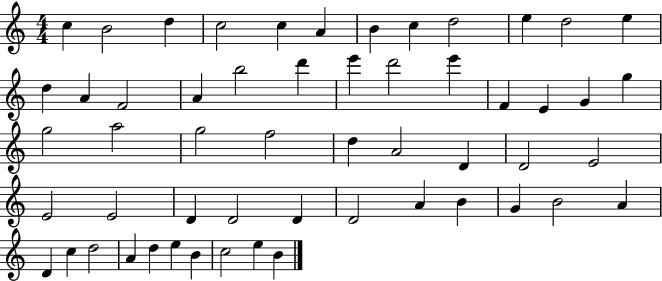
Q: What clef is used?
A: treble